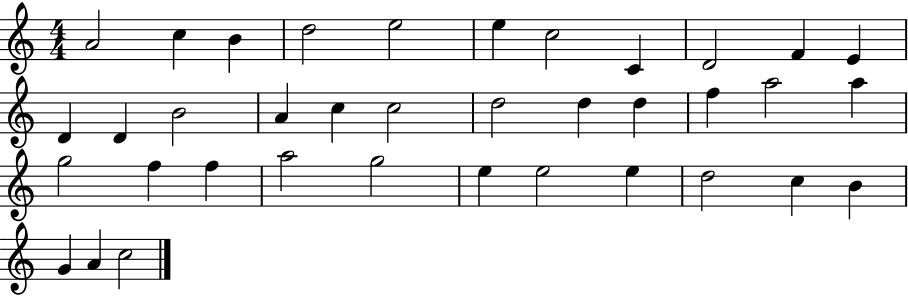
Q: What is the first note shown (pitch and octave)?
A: A4